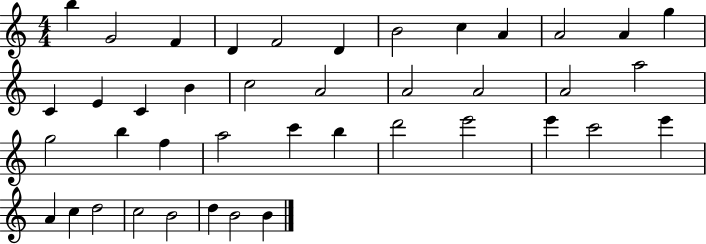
X:1
T:
M:4/4
L:1/8
K:C
b2 G4 F2 | D2 F4 D2 | B4 c2 A2 | A4 A2 g2 |
C2 E2 C2 B2 | c4 A4 | A4 A4 | A4 a4 |
g4 b2 f2 | a4 c'2 b2 | d'4 e'4 | e'2 c'4 e'2 |
A2 c2 d4 | c4 B4 | d2 B4 B2 |]